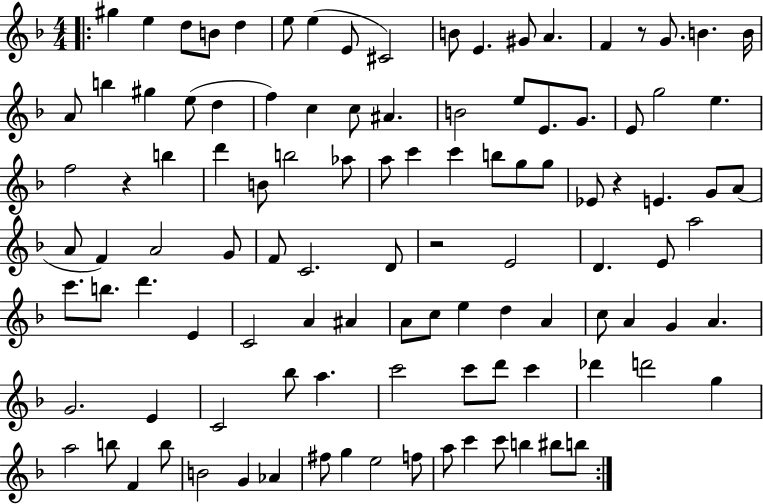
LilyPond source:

{
  \clef treble
  \numericTimeSignature
  \time 4/4
  \key f \major
  \repeat volta 2 { \bar ".|:" gis''4 e''4 d''8 b'8 d''4 | e''8 e''4( e'8 cis'2) | b'8 e'4. gis'8 a'4. | f'4 r8 g'8. b'4. b'16 | \break a'8 b''4 gis''4 e''8( d''4 | f''4) c''4 c''8 ais'4. | b'2 e''8 e'8. g'8. | e'8 g''2 e''4. | \break f''2 r4 b''4 | d'''4 b'8 b''2 aes''8 | a''8 c'''4 c'''4 b''8 g''8 g''8 | ees'8 r4 e'4. g'8 a'8( | \break a'8 f'4) a'2 g'8 | f'8 c'2. d'8 | r2 e'2 | d'4. e'8 a''2 | \break c'''8. b''8. d'''4. e'4 | c'2 a'4 ais'4 | a'8 c''8 e''4 d''4 a'4 | c''8 a'4 g'4 a'4. | \break g'2. e'4 | c'2 bes''8 a''4. | c'''2 c'''8 d'''8 c'''4 | des'''4 d'''2 g''4 | \break a''2 b''8 f'4 b''8 | b'2 g'4 aes'4 | fis''8 g''4 e''2 f''8 | a''8 c'''4 c'''8 b''4 bis''8 b''8 | \break }
}